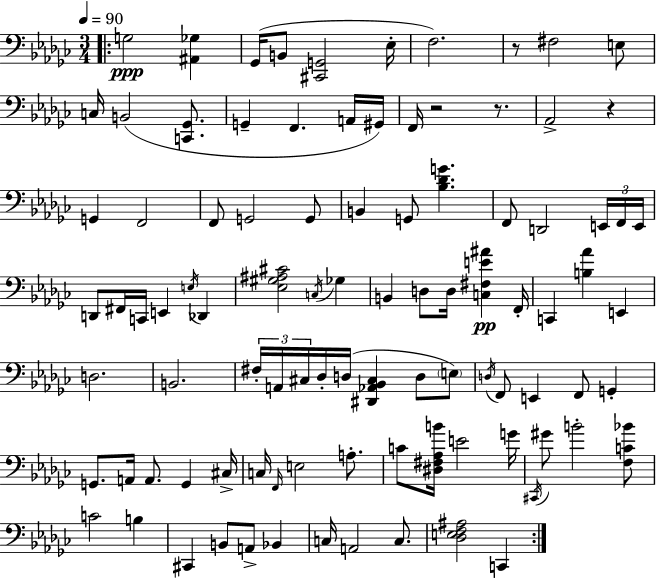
G3/h [A#2,Gb3]/q Gb2/s B2/e [C#2,G2]/h Eb3/s F3/h. R/e F#3/h E3/e C3/s B2/h [C2,Gb2]/e. G2/q F2/q. A2/s G#2/s F2/s R/h R/e. Ab2/h R/q G2/q F2/h F2/e G2/h G2/e B2/q G2/e [Bb3,Db4,G4]/q. F2/e D2/h 3(E2/s F2/s E2/s) D2/e F#2/s C2/s E2/q {E3/s} Db2/q [Eb3,G#3,A#3,C#4]/h {C3/s} Gb3/q B2/q D3/e D3/s [C3,F#3,E4,A#4]/q F2/s C2/q [B3,Ab4]/q E2/q D3/h. B2/h. 3(F#3/s A2/s C#3/s) Db3/s D3/s [D#2,Ab2,Bb2,C#3]/q D3/e E3/e {D3/s} F2/e E2/q F2/e G2/q G2/e. A2/s A2/e. G2/q C#3/s C3/s {F2/s} E3/h A3/e. C4/e [D#3,F#3,Ab3,B4]/s E4/h G4/s {C#2/s} G#4/e B4/h [F3,C4,Bb4]/e C4/h B3/q C#2/q B2/e A2/e Bb2/q C3/s A2/h C3/e. [Db3,E3,F3,A#3]/h C2/q